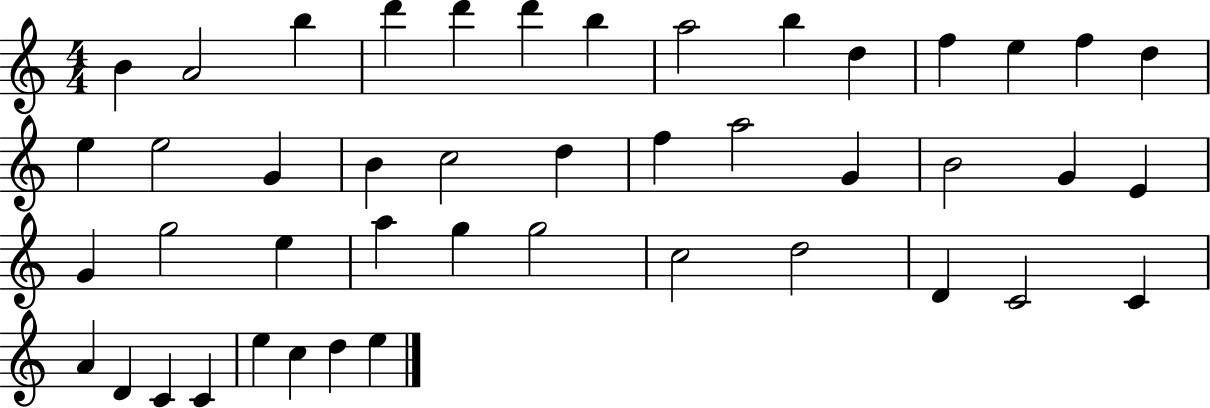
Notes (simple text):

B4/q A4/h B5/q D6/q D6/q D6/q B5/q A5/h B5/q D5/q F5/q E5/q F5/q D5/q E5/q E5/h G4/q B4/q C5/h D5/q F5/q A5/h G4/q B4/h G4/q E4/q G4/q G5/h E5/q A5/q G5/q G5/h C5/h D5/h D4/q C4/h C4/q A4/q D4/q C4/q C4/q E5/q C5/q D5/q E5/q